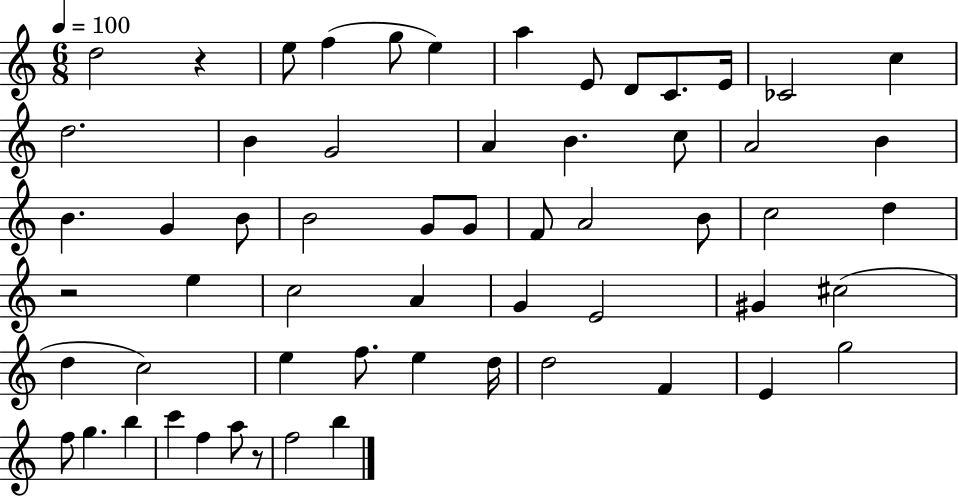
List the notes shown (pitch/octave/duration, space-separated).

D5/h R/q E5/e F5/q G5/e E5/q A5/q E4/e D4/e C4/e. E4/s Cb4/h C5/q D5/h. B4/q G4/h A4/q B4/q. C5/e A4/h B4/q B4/q. G4/q B4/e B4/h G4/e G4/e F4/e A4/h B4/e C5/h D5/q R/h E5/q C5/h A4/q G4/q E4/h G#4/q C#5/h D5/q C5/h E5/q F5/e. E5/q D5/s D5/h F4/q E4/q G5/h F5/e G5/q. B5/q C6/q F5/q A5/e R/e F5/h B5/q